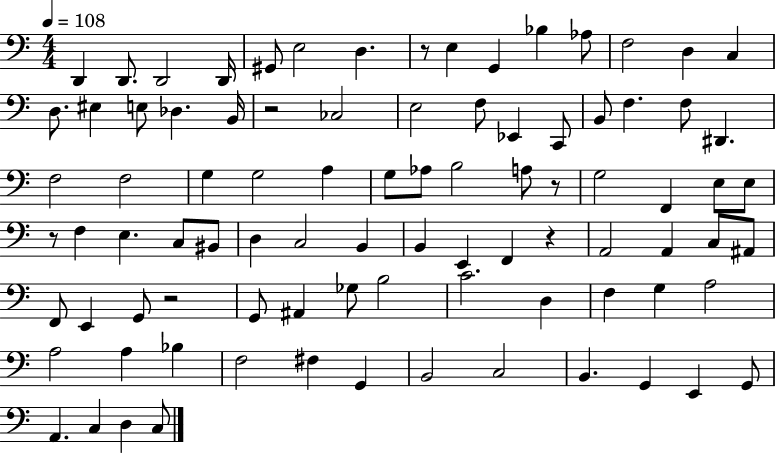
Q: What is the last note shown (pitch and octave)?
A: C3